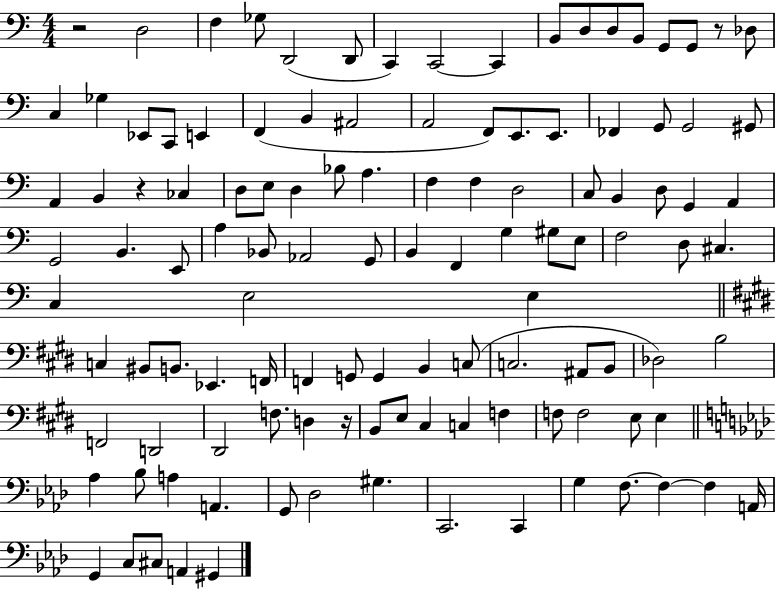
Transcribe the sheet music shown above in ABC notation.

X:1
T:
M:4/4
L:1/8
K:C clef=bass
z4 D,4 | F,2 _G, (D,,4 D,, | C,,2) C,,4- C,,2 | B,, D, D, B,, G,, G,, z _D, |
C,2 _G,2 _E,, C,, =E,,2 | (F,,2 B,,2 ^A,,4 | A,,4 F,,) E,,3/2 E,,3/2 | _F,,2 G,, G,,4 ^G,, |
A,,2 B,,2 z2 _C,2 | D, E, D,2 _B, A,3 | F,2 F,2 D,4 | C, B,,2 D, G,,2 A,,2 |
G,,4 B,,3 E,, | A,2 _B,, _A,,4 G,, | B,,2 F,,2 G,2 ^G, E, | F,4 D, ^C,3 |
C,2 E,4 E,2 ||
K:E clef=bass
=C,2 ^B,, =B,,3/2 _E,,3 =F,,/2 | =F,,2 =G,, =G,,2 B,,2 (=C, | =C,6 ^A,, B,, | _D,4) B,4 |
=F,,4 =D,,4 | D,,4 =F,3/2 =D,2 z/2 | B,, E, C,2 =C,2 =F,2 | =F, =F,4 E, E,2 ||
K:Ab clef=bass
A,2 B, =A,2 =A,,3 | G,, D,4 ^G,3 | C,,6 C,,2 | G,2 F,3/2- F,2- F,2 =A,,/2 |
G,,2 C, ^C, =A,,2 ^G,,2 |]